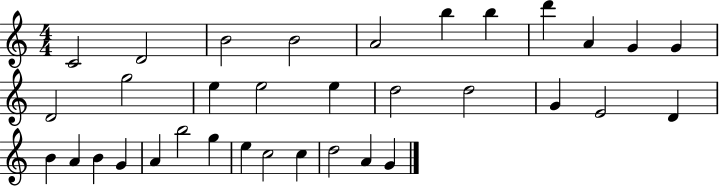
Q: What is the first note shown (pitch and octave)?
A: C4